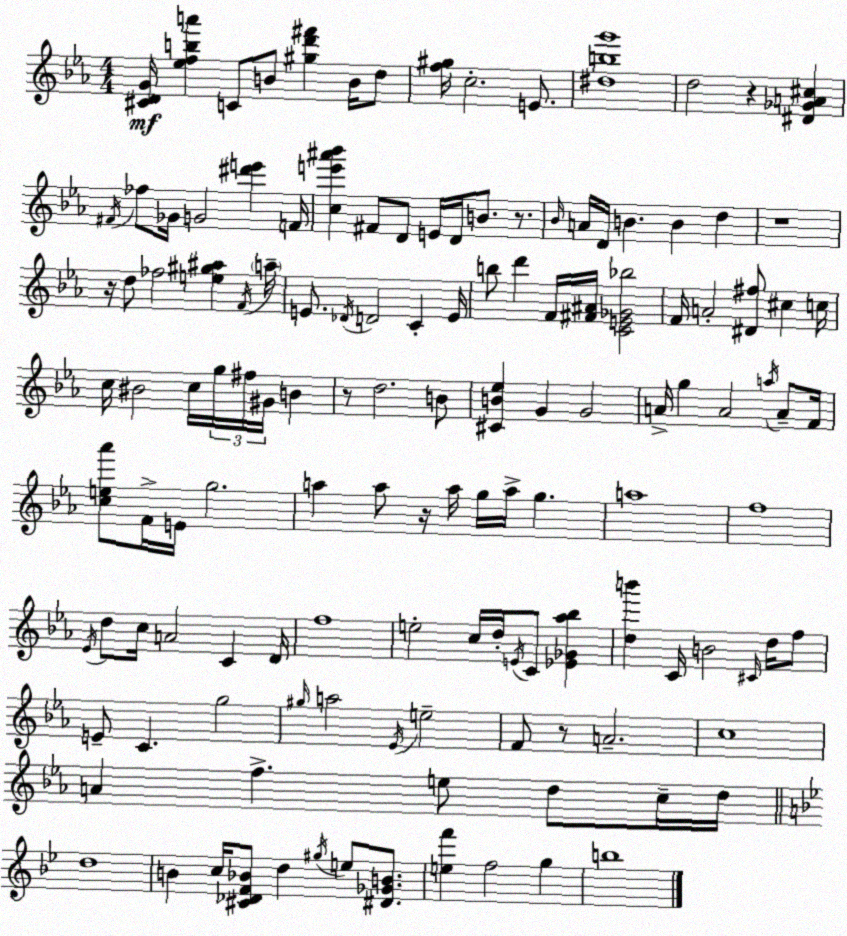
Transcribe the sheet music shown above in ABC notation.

X:1
T:
M:4/4
L:1/8
K:Cm
!mf![^CDG]/2 [ef=b=a']2 =C =B [^gd'^f']2 =B/2 d | [f^g]/2 .c6 =E3/2 | [^d=bg']8 | d4 z2 [^D_G=A^c]2 |
{/^F/2} _f _G/2 =G4 [^d'=e']2 =F/2 | [c=e'^a'b']2 ^F D =E/2 D/2 =B3/2 z3/2 | {B/2} =A/2 D/2 =B3 =B2 d2 | z8 |
z/2 d _f4 [=e^g^a]2 {/=F/2} !tenuto!=a/2 | =E3/2 {/_D/2} =D4 .C2 =E/2 | =b d'2 F/2 [^F^A]/2 [C=E_G_b]4 | F/2 .=A4 [^D^f] ^c2 =c/2 |
c/2 ^B4 c/2 (3g/2 ^f/2 ^G/2 =B2 | z d6 =B | [^C=Be]2 G2 G4 | !accent!=A/2 g2 =A4 {/=a/2} !tenuto!=A F/2 |
[c=ea'] !accent!F/2 =E/2 g6 | =a2 =a z/2 =a/2 g/2 !accent!=a/2 g3 | =a8 | f8 |
{/E/2} d c/2 =A4 C2 D/2 | f8 | .=e4 c/2 .d/2 {/=E/2} C [_E_Gab]2 | [d=b']2 C/2 =B4 {^C/2} d/2 f |
!tenuto!=E C3 g4 | {^g/2} =a4 {/E/2} !tenuto!=e4 | F z !tenuto!=A6 | c8 |
=A2 !accent!f3 =e d !tenuto!c/2 d/2 ||
K:Bb
d8 | =B2 c/2 [^C_DF_B] =d2 {/^g/2} =e [^D_G=B]3/2 | [=ef']2 f4 g2 | =b8 |]